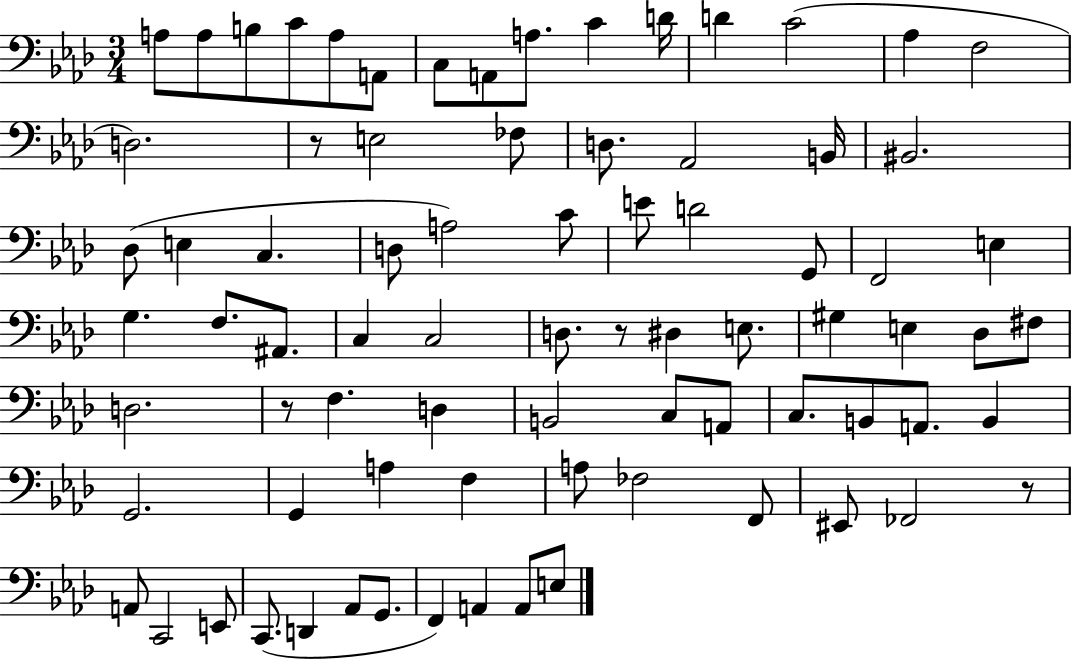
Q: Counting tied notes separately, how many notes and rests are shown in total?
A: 79